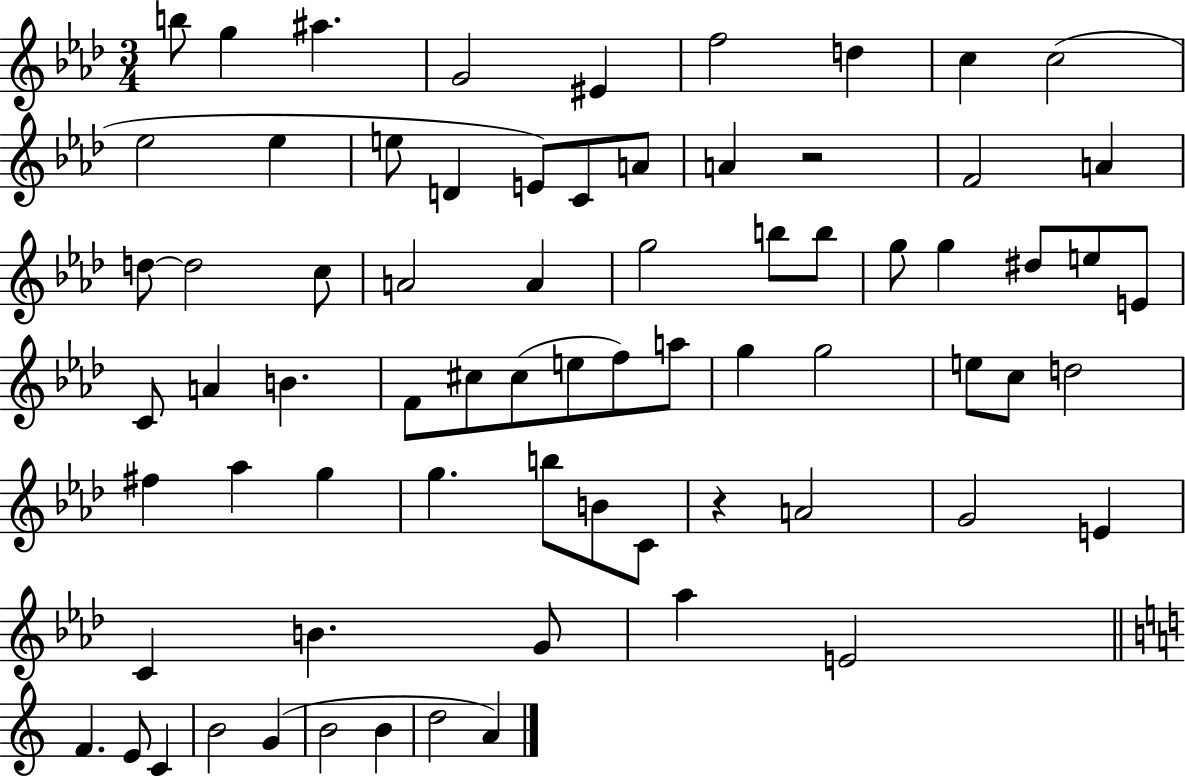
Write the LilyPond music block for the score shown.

{
  \clef treble
  \numericTimeSignature
  \time 3/4
  \key aes \major
  b''8 g''4 ais''4. | g'2 eis'4 | f''2 d''4 | c''4 c''2( | \break ees''2 ees''4 | e''8 d'4 e'8) c'8 a'8 | a'4 r2 | f'2 a'4 | \break d''8~ d''2 c''8 | a'2 a'4 | g''2 b''8 b''8 | g''8 g''4 dis''8 e''8 e'8 | \break c'8 a'4 b'4. | f'8 cis''8 cis''8( e''8 f''8) a''8 | g''4 g''2 | e''8 c''8 d''2 | \break fis''4 aes''4 g''4 | g''4. b''8 b'8 c'8 | r4 a'2 | g'2 e'4 | \break c'4 b'4. g'8 | aes''4 e'2 | \bar "||" \break \key c \major f'4. e'8 c'4 | b'2 g'4( | b'2 b'4 | d''2 a'4) | \break \bar "|."
}